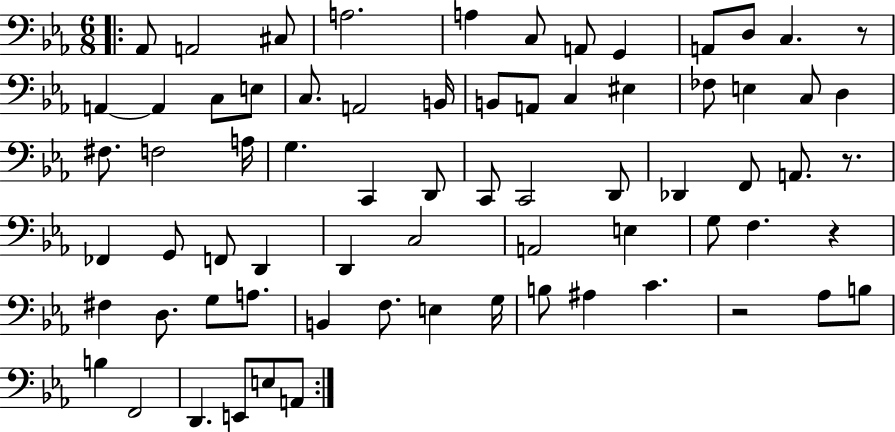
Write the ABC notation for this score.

X:1
T:
M:6/8
L:1/8
K:Eb clef=bass
|: A,, =A,,4 ^C, | =A,6 | =A,2 C, =A,, G,,2 | =A,, D, C,3 z |
=A,,2- =A,,2 C, =E, | C,3/2 =A,,4 =B,,/2 | =B,, =A,, C,2 ^E,2 | _F, =E,2 C, D,2 |
^F,3/2 =F,4 =A,/2 | G,3 C,,2 D,, | C,, C,,4 D,, | _D,,2 F,, =A,,3/2 z3/2 |
_F,,2 G,, =F,, D,,2 | D,,2 C,4 | =A,,4 =E,2 | G, F,3 z2 |
^F,2 D,3/2 G, =A,3/2 | =B,,2 F,3/2 =E,2 G,/2 | =B, ^A,2 C3 | z4 A, =B, |
=B,2 F,,4 | D,,3 =E,, =E, =A,, :|